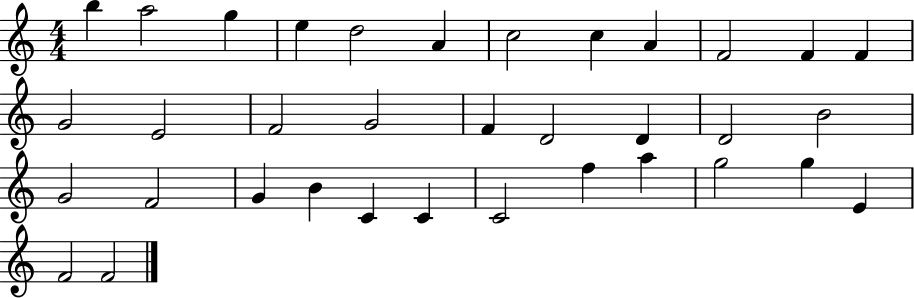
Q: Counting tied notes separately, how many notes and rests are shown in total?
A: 35